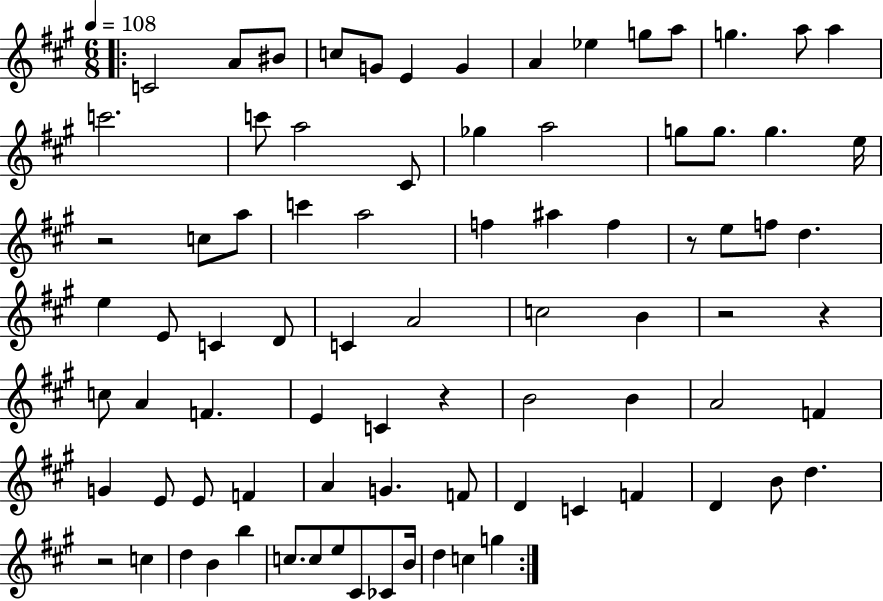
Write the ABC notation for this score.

X:1
T:
M:6/8
L:1/8
Q:1/4=108
K:A
|: =C4 A ^B | =c =G E2 =G2 | A2 _e2 =g a | =g3 a a2 |
=c'6 | =c' a4 ^C | _g2 a4 | =g =g3/2 =g3 e/2 |
z4 =c a | =c'2 a4 | =f2 ^a2 =f2 | z e =f d3 |
e2 E =C2 D | =C2 A4 | =c4 B2 | z4 z2 |
=c A2 =F3 | E2 =C2 z2 | B4 B2 | A4 =F2 |
=G2 E E =F2 | A2 =G3 =F | D2 =C2 =F2 | D2 B d3 |
z4 =c2 | d2 B2 b2 | =c3/2 =c e ^C _C B/2 | d2 =c2 =g2 :|